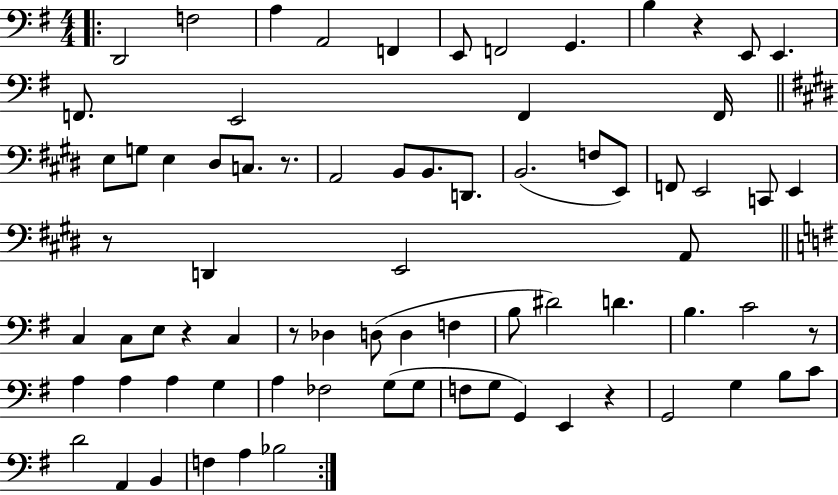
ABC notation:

X:1
T:
M:4/4
L:1/8
K:G clef=bass
|: D,,4 =F,4 | A,2 A,,4 =F,,2 | E,, =F,,4 G,,3 | B,2 z2 E,, E,,3 |
=F,,3/2 E,,4 =F,,2 =F,,/2 ||
K:E clef=bass
E, =G, E,2 D, =C,3/2 z3/2 | A,,4 B,, B,,3/2 =D,,3/2 | (B,,6 =F, E,,) | =F,, E,,4 =C,, E,,2 |
z =D,,2 E,,4 A,, ||
K:Em clef=bass
C,2 C, E, z2 C,2 | z _D,2 (=D, =D,2 =F,2 | B, ^D4) =D3 | B,3 C4 z |
A,2 A,2 A,2 G,2 | A,2 _F,4 (G, G, | =F, G, G,,2) E,,2 z2 | G,,4 G,2 B, C |
D4 A,,2 B,,2 | =F,2 A,2 _B,4 :|